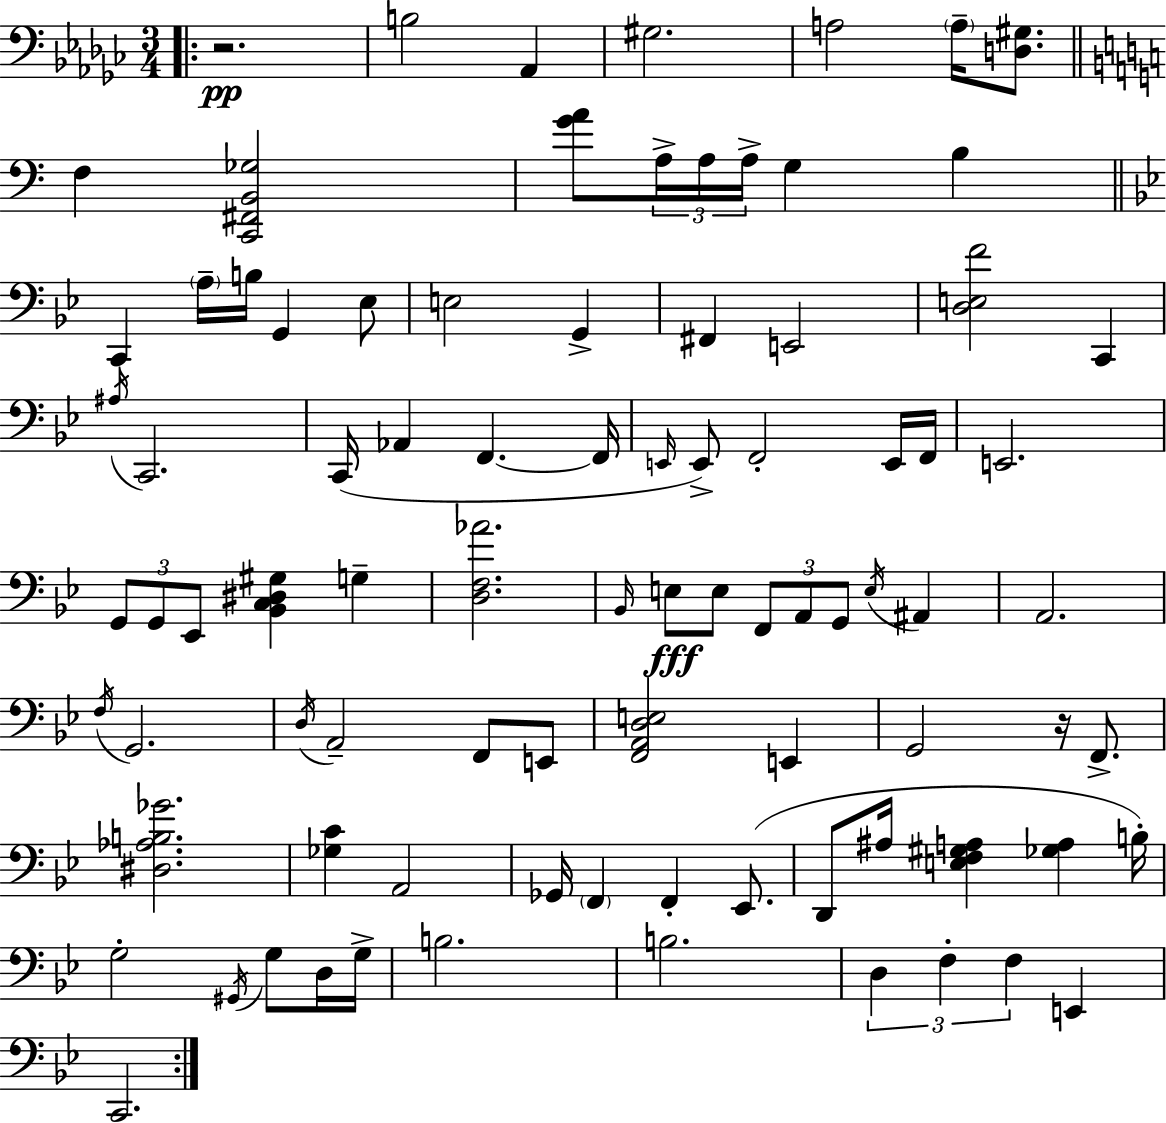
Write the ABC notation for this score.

X:1
T:
M:3/4
L:1/8
K:Ebm clef=bass
|: !pp!z6 | =B,4 A,,2 | ^G,6 | =A,4 !tenuto!=A,/2 [=D,^G,]3/2 ||
K:C clef=bass
F,2 [C,,^F,,B,,_G,]4 | [GA] (3!accent!A,/2 A,/2 !accent!A,/2 G,2 B,2 ||
K:Bb clef=bass
C,,2 !tenuto!A,/2 =B,/2 G,,2 E, | =E,4 !accent!G,,2 | ^F,,2 =E,,4 | [D,=E,F]4 C,,2 |
{/^A,/2} C,,6 | (C,,/2 _A,,2 F,,3- F,,/2 | {=E,,/2} !accent!=E,,) .F,,4 =E,,/2 F,,/2 | =E,,6 |
(3G,, G,, E,, [B,,C,^D,^G,]2 !tenuto!=G,2 | [D,F,_A]6 | {B,,/2} !fff!=E, =E, (3F,, A,, G,, {/=E,/2} ^A,,2 | A,,6 |
{/F,/2} G,,6 | {/D,/2} !tenuto!A,,4 F,, =E,, | [F,,A,,D,=E,]4 =E,,2 | G,,4 z/2 !accent!F,,3/2 |
[^D,_A,=B,_G]6 | [_G,C]2 A,,4 | _G,,/2 F,,2 .F,,2 (E,,3/2 | D,, ^A,/2 [=E,F,^G,=A,]2 [_G,=A,]2 .=B,/2) |
.G,4 {/^G,,/2} =G, D,/2 !accent!=G,/2 | =B,6 | =B,6 | (3D,2 .F,2 F,2 =E,,2 |
C,,6 :|